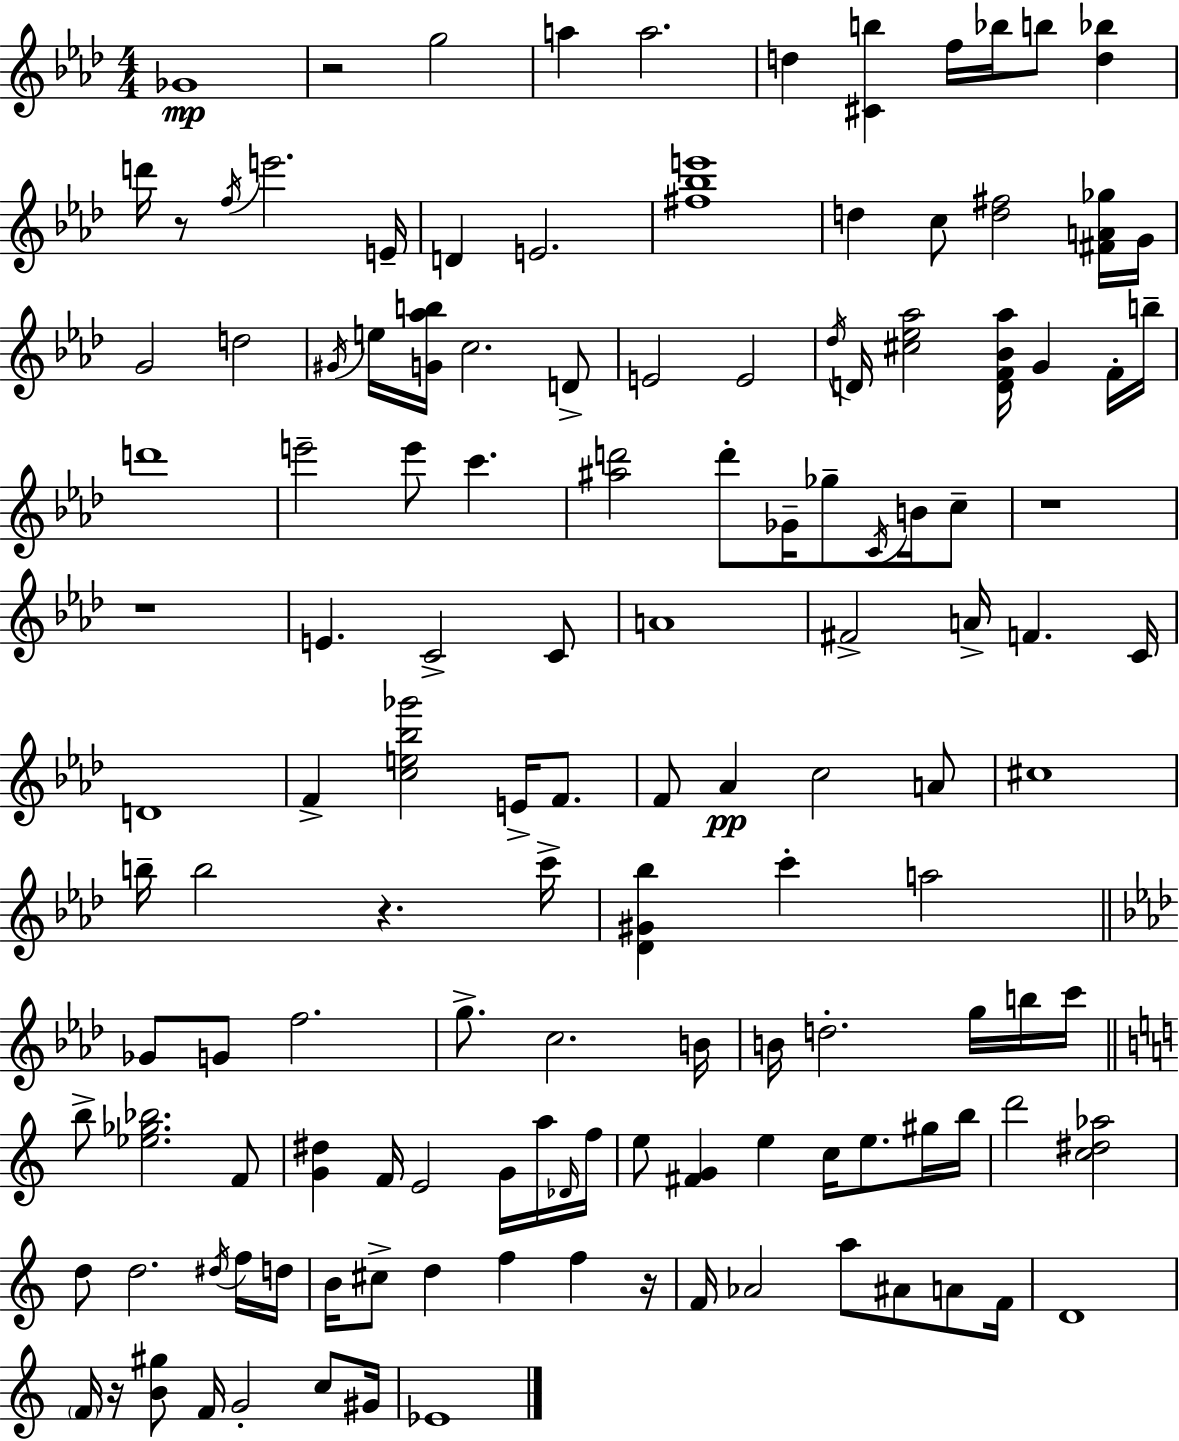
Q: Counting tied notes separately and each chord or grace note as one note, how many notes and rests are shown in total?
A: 134